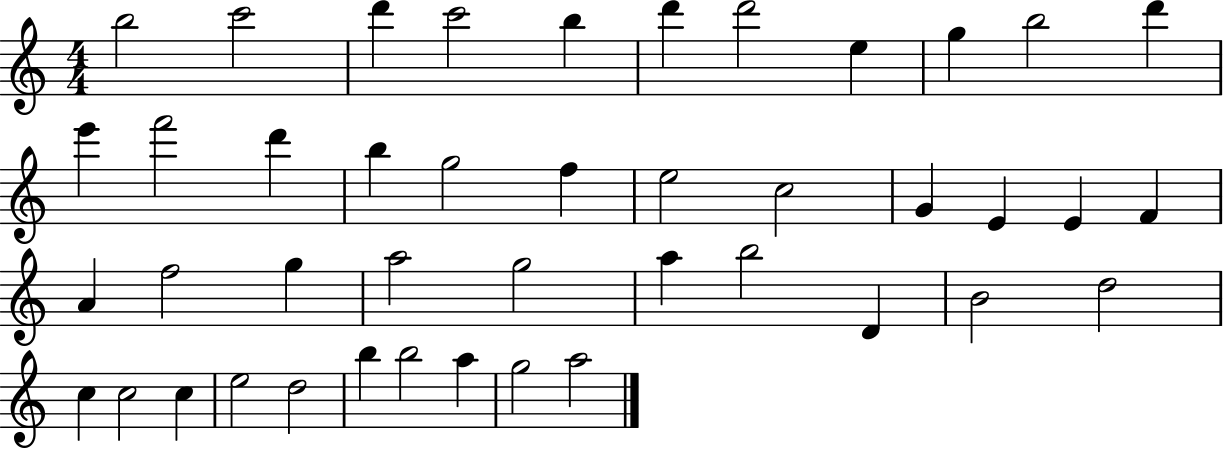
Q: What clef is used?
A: treble